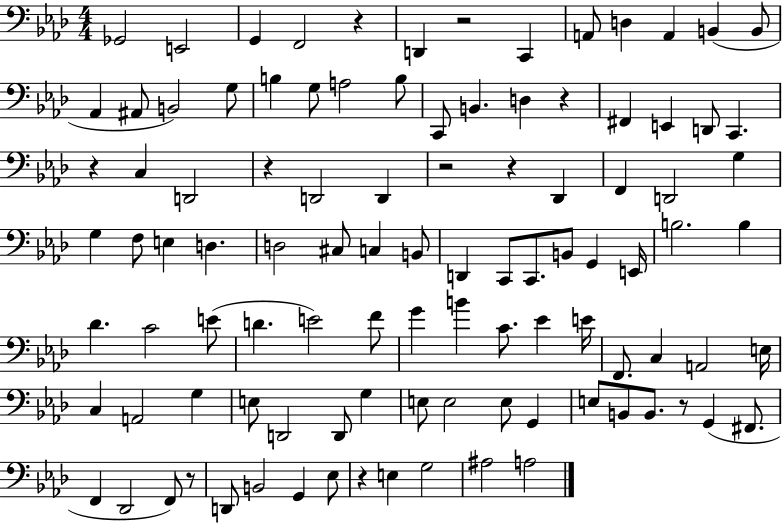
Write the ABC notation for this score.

X:1
T:
M:4/4
L:1/8
K:Ab clef=bass
_G,,4 =E,,4 | G,,2 F,,4 z2 | =D,,2 z4 C,,2 | =A,, =D,2 =A,,2 (=B,,2 =B,, |
A,,2 ^A,, =B,,4) G, | =B,2 G, =A,4 =B, | C,, =B,,3 =D,2 z2 | ^F,,2 =E,,2 =D,, C,,3 |
z2 C,2 =D,,4 | z2 =D,,4 =D,,2 | z4 z2 D,,2 | F,,2 =D,,4 G,2 |
G,2 F, =E,2 =D,3 | =D,4 ^C, =C,2 =B,, | =D,,2 C,, C,,3/2 =B,, G,,2 =E,,/2 | =B,6 =B,2 |
D3 C4 (=E | =D3 =E4) F | G2 =B2 C3/2 E2 =E/2 | F,,3/2 C,2 =A,,4 =E,/2 |
C,2 =A,,4 G,2 | =E, =D,,4 =D,, G,2 | =E, =E,4 =E, G,,2 | =E, =B,, =B,,3/2 z (G,,2 ^F,,3/2 |
F,,2 D,,4 F,,) z | =D,, =B,,4 G,,2 E, | z2 =E,2 G,4 | ^A,4 =A,4 |]